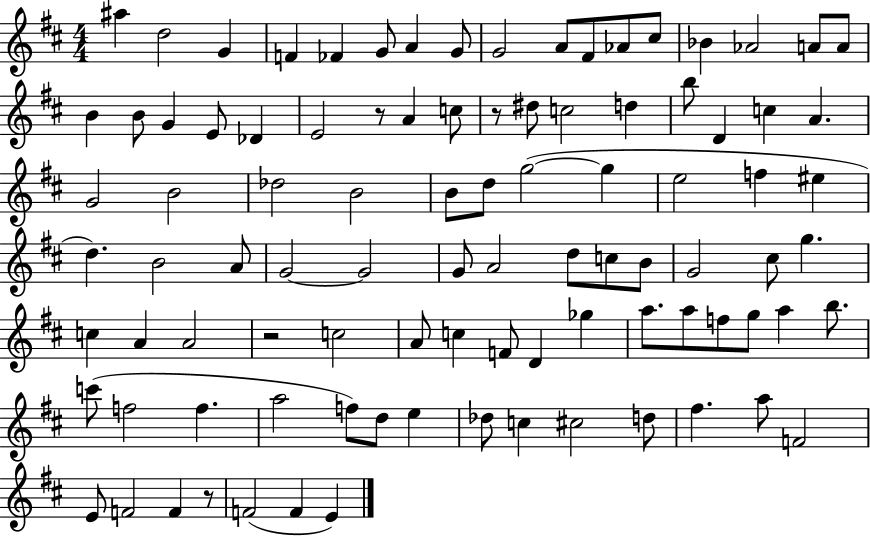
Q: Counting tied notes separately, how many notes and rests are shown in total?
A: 95